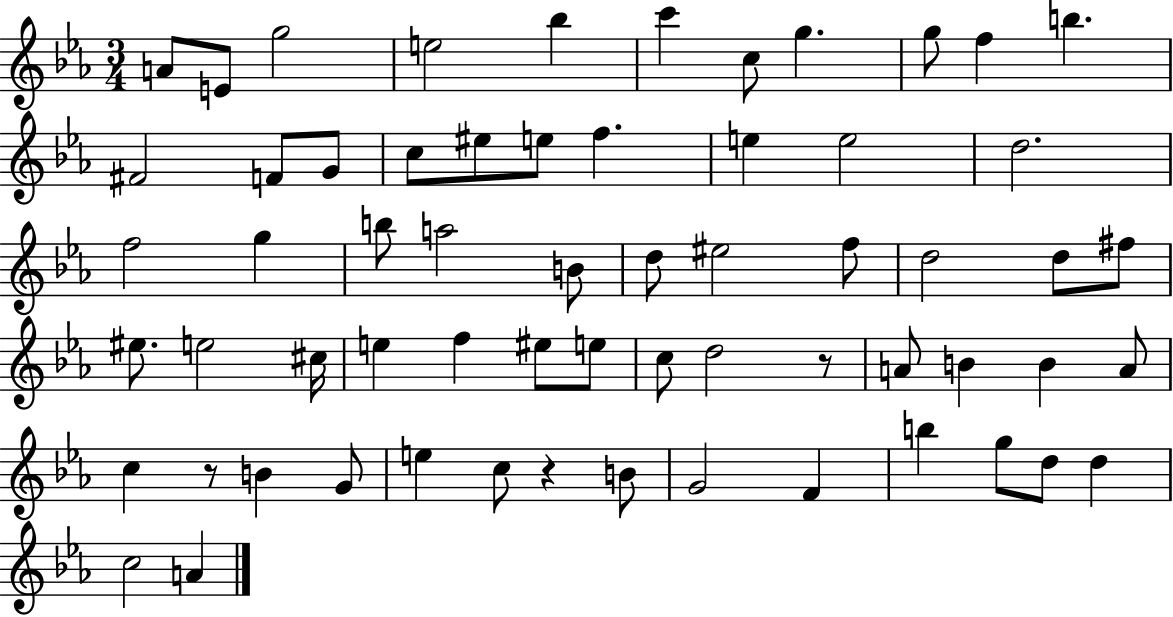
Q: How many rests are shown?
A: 3